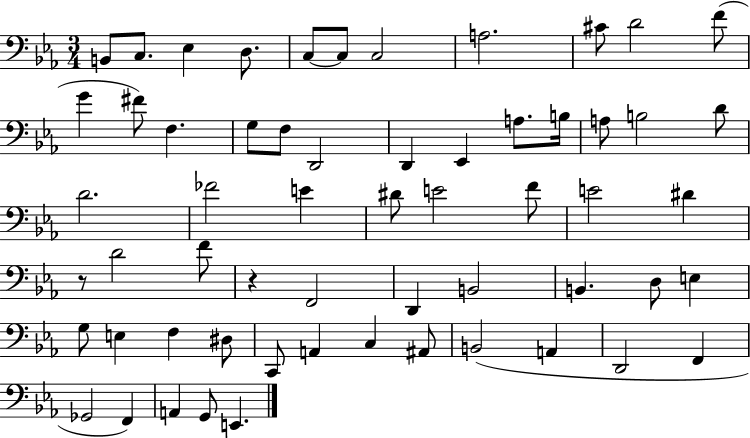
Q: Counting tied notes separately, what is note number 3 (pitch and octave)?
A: Eb3